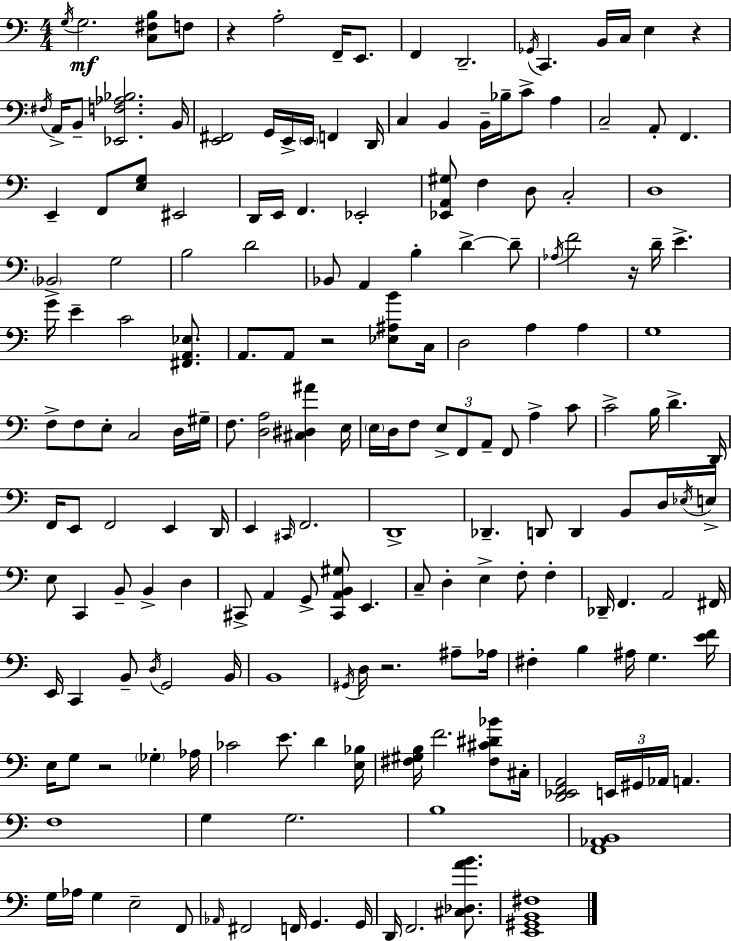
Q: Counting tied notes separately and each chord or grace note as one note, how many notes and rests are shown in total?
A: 188